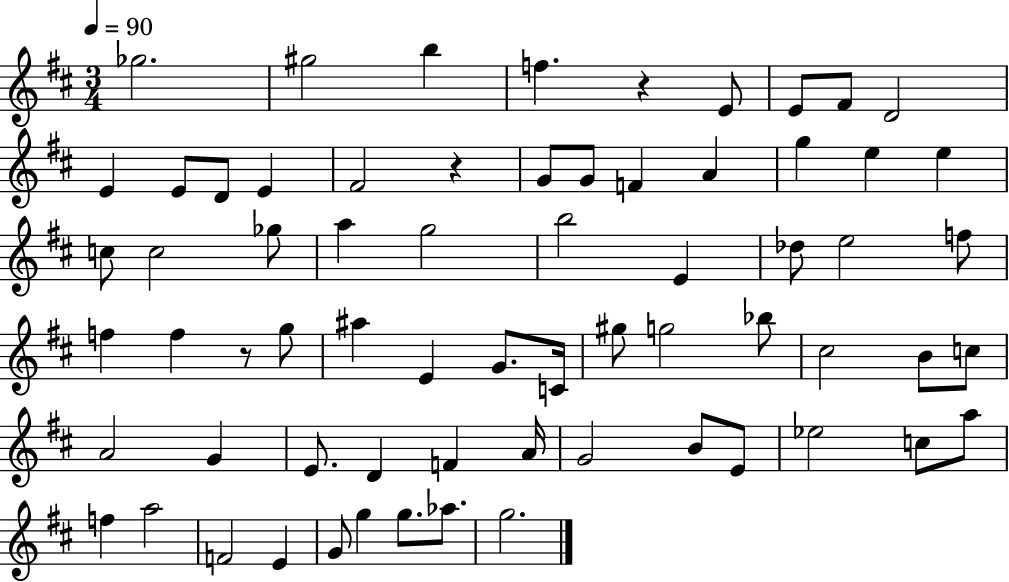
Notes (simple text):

Gb5/h. G#5/h B5/q F5/q. R/q E4/e E4/e F#4/e D4/h E4/q E4/e D4/e E4/q F#4/h R/q G4/e G4/e F4/q A4/q G5/q E5/q E5/q C5/e C5/h Gb5/e A5/q G5/h B5/h E4/q Db5/e E5/h F5/e F5/q F5/q R/e G5/e A#5/q E4/q G4/e. C4/s G#5/e G5/h Bb5/e C#5/h B4/e C5/e A4/h G4/q E4/e. D4/q F4/q A4/s G4/h B4/e E4/e Eb5/h C5/e A5/e F5/q A5/h F4/h E4/q G4/e G5/q G5/e. Ab5/e. G5/h.